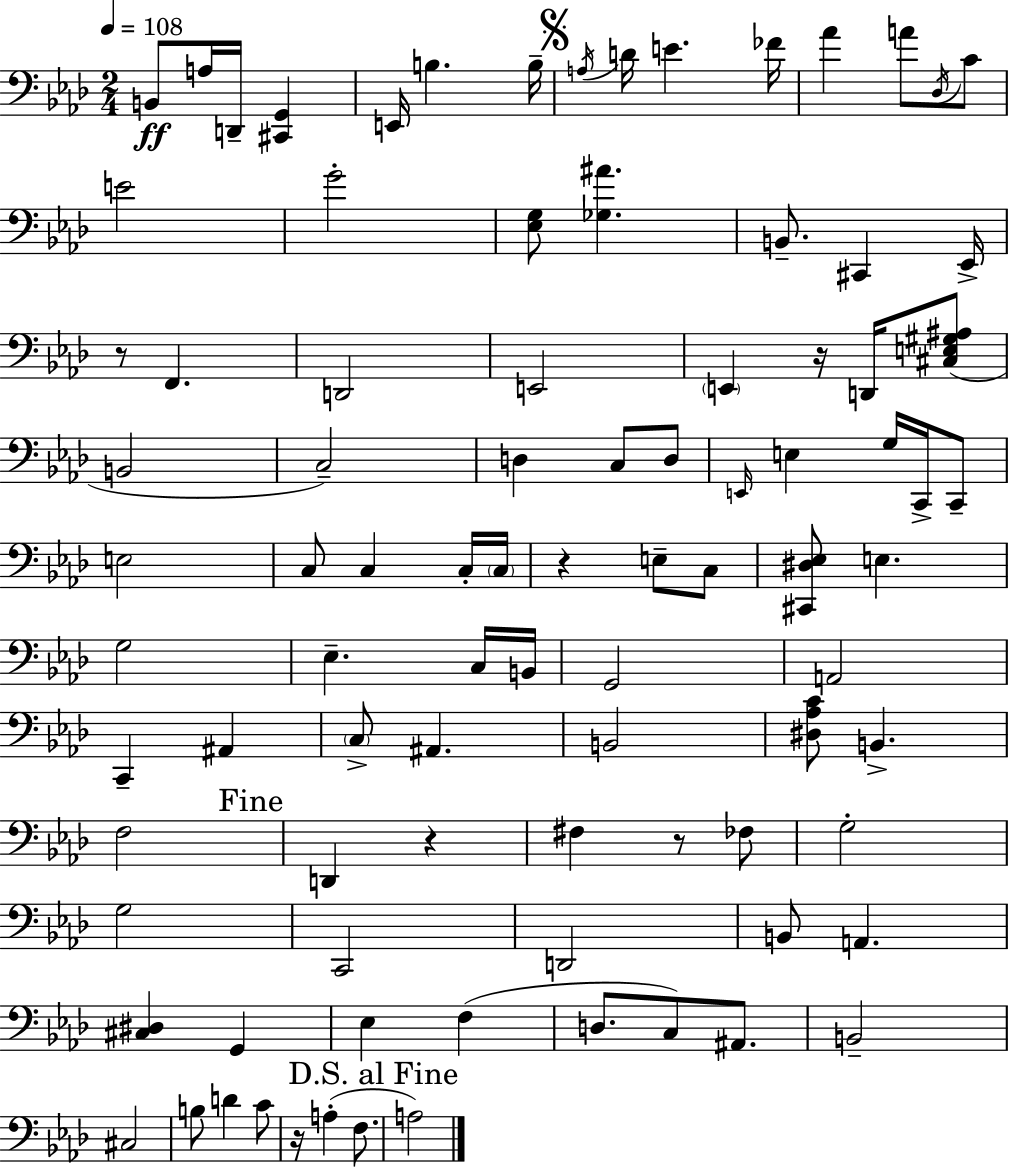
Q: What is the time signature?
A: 2/4